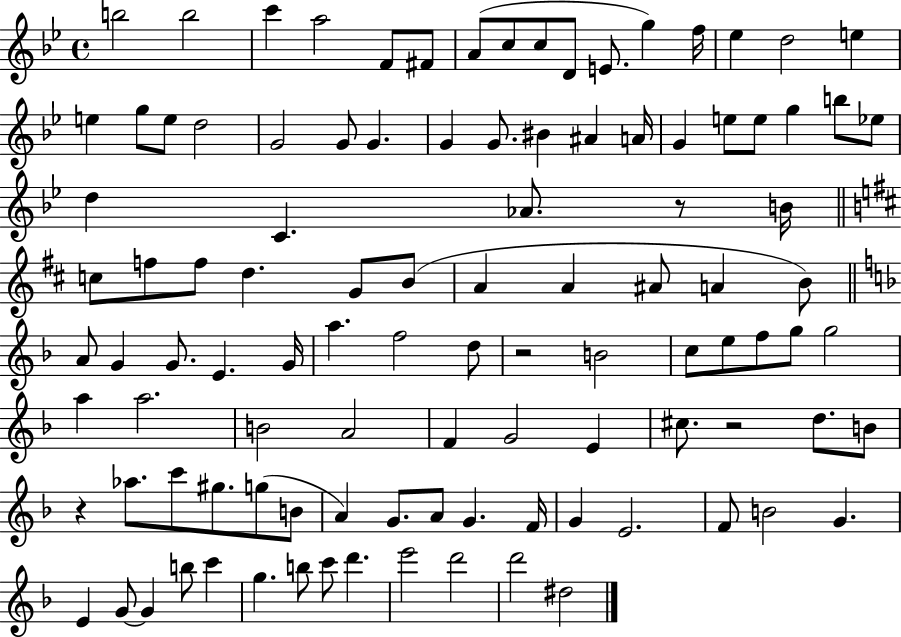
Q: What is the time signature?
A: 4/4